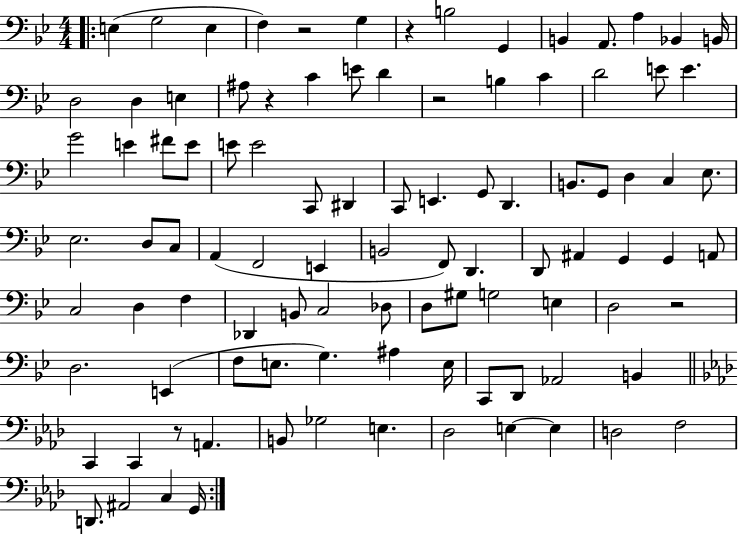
{
  \clef bass
  \numericTimeSignature
  \time 4/4
  \key bes \major
  \repeat volta 2 { \bar ".|:" e4( g2 e4 | f4) r2 g4 | r4 b2 g,4 | b,4 a,8. a4 bes,4 b,16 | \break d2 d4 e4 | ais8 r4 c'4 e'8 d'4 | r2 b4 c'4 | d'2 e'8 e'4. | \break g'2 e'4 fis'8 e'8 | e'8 e'2 c,8 dis,4 | c,8 e,4. g,8 d,4. | b,8. g,8 d4 c4 ees8. | \break ees2. d8 c8 | a,4( f,2 e,4 | b,2 f,8) d,4. | d,8 ais,4 g,4 g,4 a,8 | \break c2 d4 f4 | des,4 b,8 c2 des8 | d8 gis8 g2 e4 | d2 r2 | \break d2. e,4( | f8 e8. g4.) ais4 e16 | c,8 d,8 aes,2 b,4 | \bar "||" \break \key f \minor c,4 c,4 r8 a,4. | b,8 ges2 e4. | des2 e4~ e4 | d2 f2 | \break d,8. ais,2 c4 g,16 | }
}